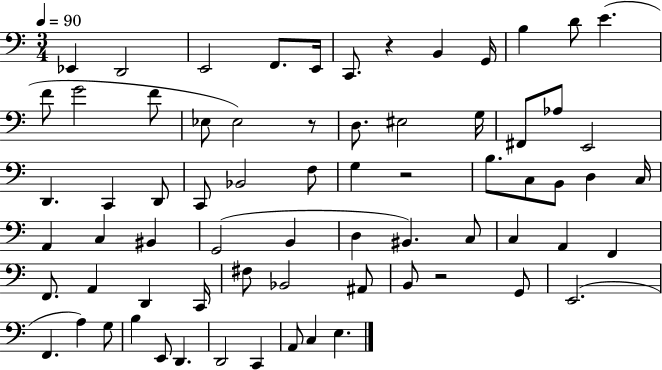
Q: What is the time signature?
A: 3/4